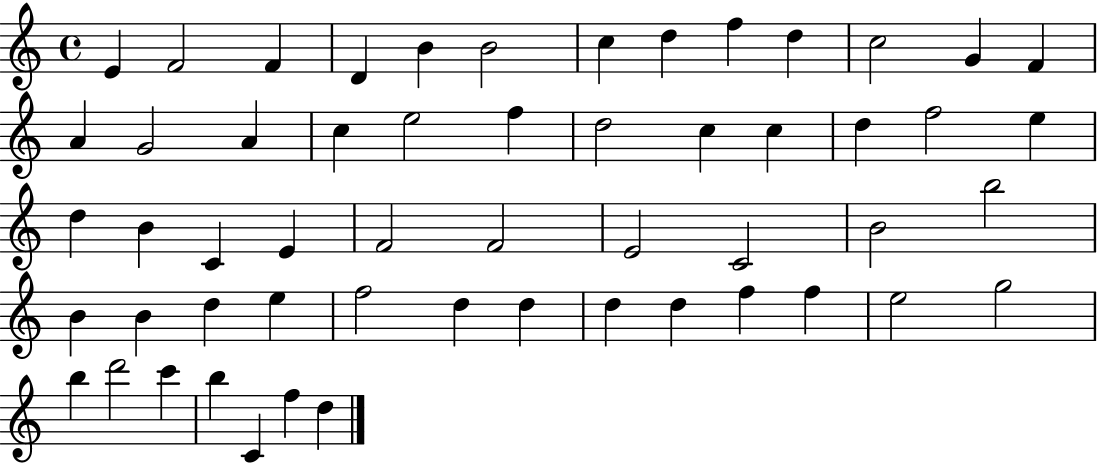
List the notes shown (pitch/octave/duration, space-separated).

E4/q F4/h F4/q D4/q B4/q B4/h C5/q D5/q F5/q D5/q C5/h G4/q F4/q A4/q G4/h A4/q C5/q E5/h F5/q D5/h C5/q C5/q D5/q F5/h E5/q D5/q B4/q C4/q E4/q F4/h F4/h E4/h C4/h B4/h B5/h B4/q B4/q D5/q E5/q F5/h D5/q D5/q D5/q D5/q F5/q F5/q E5/h G5/h B5/q D6/h C6/q B5/q C4/q F5/q D5/q